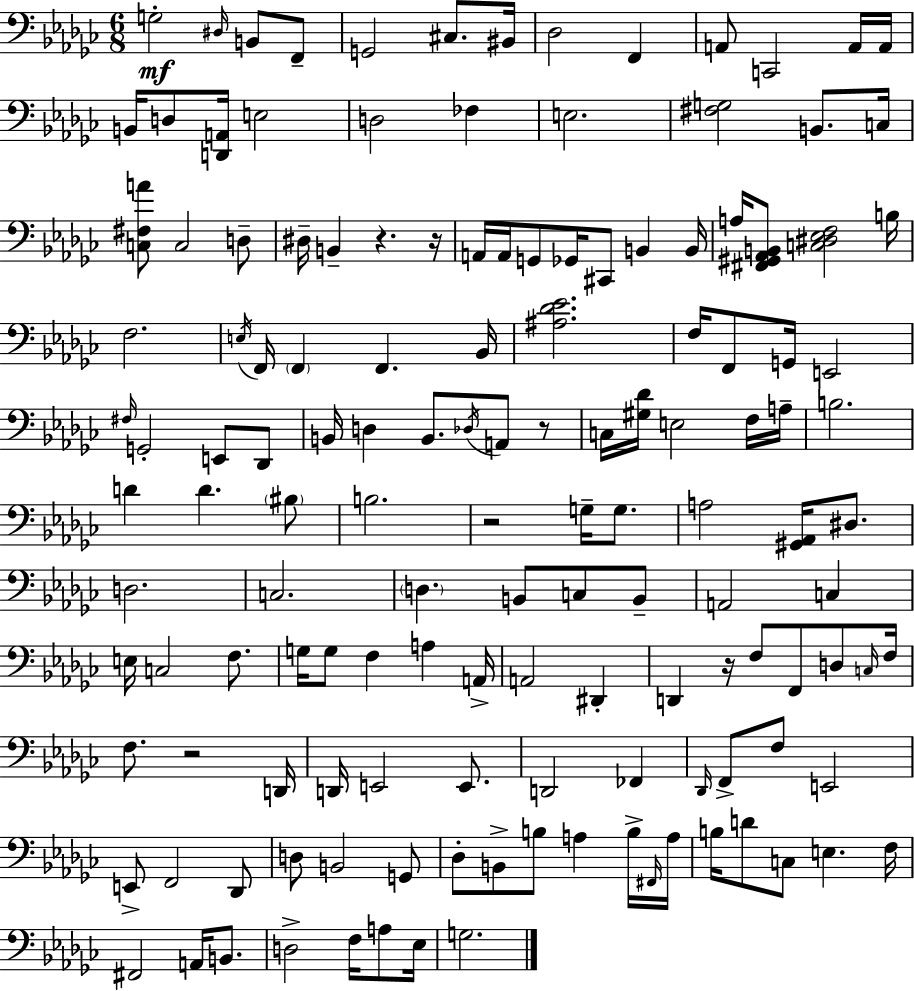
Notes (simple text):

G3/h {D#3/s} B2/e F2/e G2/h C#3/e. B#2/s Db3/h F2/q A2/e C2/h A2/s A2/s B2/s D3/e [D2,A2]/s E3/h D3/h Fb3/q E3/h. [F#3,G3]/h B2/e. C3/s [C3,F#3,A4]/e C3/h D3/e D#3/s B2/q R/q. R/s A2/s A2/s G2/e Gb2/s C#2/e B2/q B2/s A3/s [F#2,G#2,Ab2,B2]/e [C3,D#3,Eb3,F3]/h B3/s F3/h. {E3/s} F2/s F2/q F2/q. Bb2/s [A#3,Db4,Eb4]/h. F3/s F2/e G2/s E2/h {F#3/s} G2/h E2/e Db2/e B2/s D3/q B2/e. {Db3/s} A2/e R/e C3/s [G#3,Db4]/s E3/h F3/s A3/s B3/h. D4/q D4/q. B#3/e B3/h. R/h G3/s G3/e. A3/h [G#2,Ab2]/s D#3/e. D3/h. C3/h. D3/q. B2/e C3/e B2/e A2/h C3/q E3/s C3/h F3/e. G3/s G3/e F3/q A3/q A2/s A2/h D#2/q D2/q R/s F3/e F2/e D3/e {C3/s} F3/s F3/e. R/h D2/s D2/s E2/h E2/e. D2/h Fb2/q {Db2/s} F2/e F3/e E2/h E2/e F2/h Db2/e D3/e B2/h G2/e Db3/e B2/e B3/e A3/q B3/s {F#2/s} A3/s B3/s D4/e C3/e E3/q. F3/s F#2/h A2/s B2/e. D3/h F3/s A3/e Eb3/s G3/h.